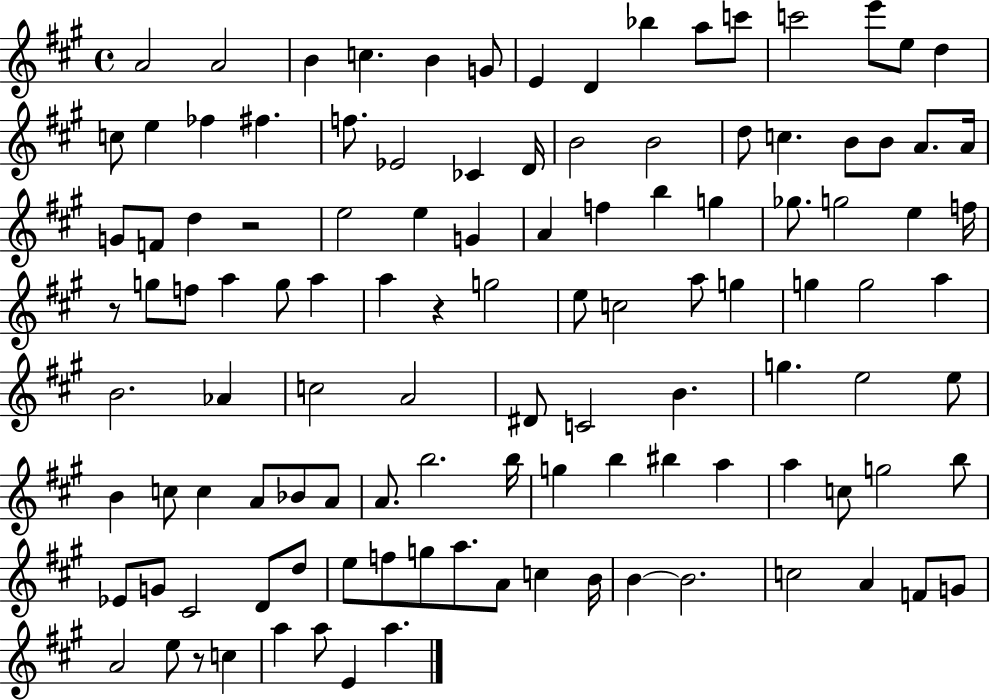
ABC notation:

X:1
T:
M:C
L:1/8
K:A
A4 A4 | B2 =c3 B2 =G | E2 D2 _b2 a =c' | =c'4 e' e d2 |
=c e2 _f2 ^f3 | =f3/2 _E4 _C2 D/2 | B4 B4 | d =c3 B B A3/2 A/2 |
=G =F d2 z4 | e4 e2 =G2 | A2 =f2 b2 =g2 | _g3/2 =g4 e2 =f/2 |
z =g =f a2 =g a2 | a2 z2 =g4 | e =c4 a =g2 | =g2 =g4 a2 |
B6 _A2 | =c4 A4 | ^D =C4 B3 | =g3 e4 e |
B2 =c =c2 A _B A | A3/2 b6 b/2 | =g2 b2 ^b2 a2 | a2 =c =g4 b |
_E =G C4 D d | e =f =g a3/2 A =c2 B/2 | B2- B6 | =c4 A2 =F =G |
A4 e z =c2 | a2 a E2 a3 |]